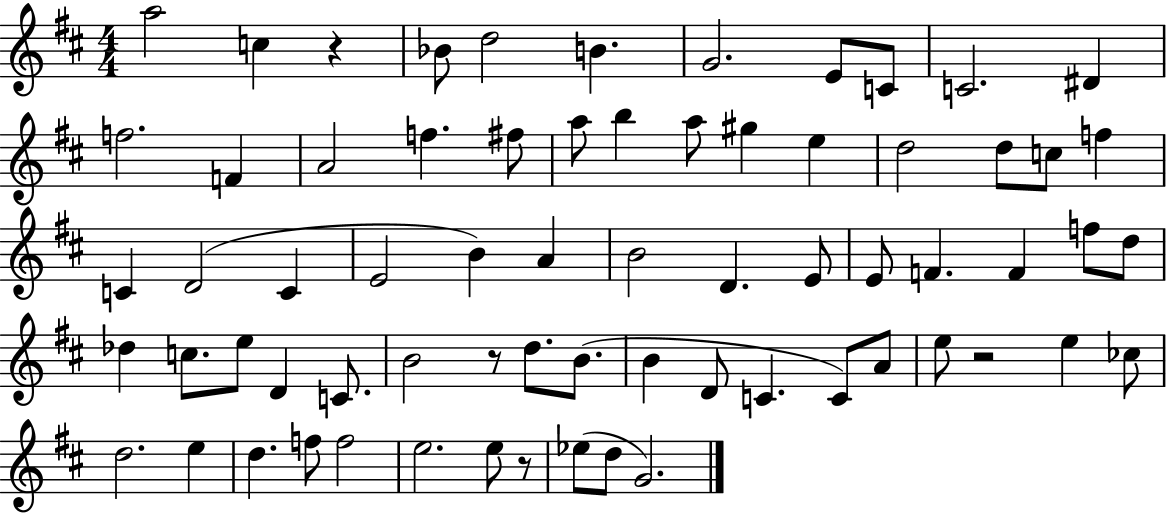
{
  \clef treble
  \numericTimeSignature
  \time 4/4
  \key d \major
  a''2 c''4 r4 | bes'8 d''2 b'4. | g'2. e'8 c'8 | c'2. dis'4 | \break f''2. f'4 | a'2 f''4. fis''8 | a''8 b''4 a''8 gis''4 e''4 | d''2 d''8 c''8 f''4 | \break c'4 d'2( c'4 | e'2 b'4) a'4 | b'2 d'4. e'8 | e'8 f'4. f'4 f''8 d''8 | \break des''4 c''8. e''8 d'4 c'8. | b'2 r8 d''8. b'8.( | b'4 d'8 c'4. c'8) a'8 | e''8 r2 e''4 ces''8 | \break d''2. e''4 | d''4. f''8 f''2 | e''2. e''8 r8 | ees''8( d''8 g'2.) | \break \bar "|."
}